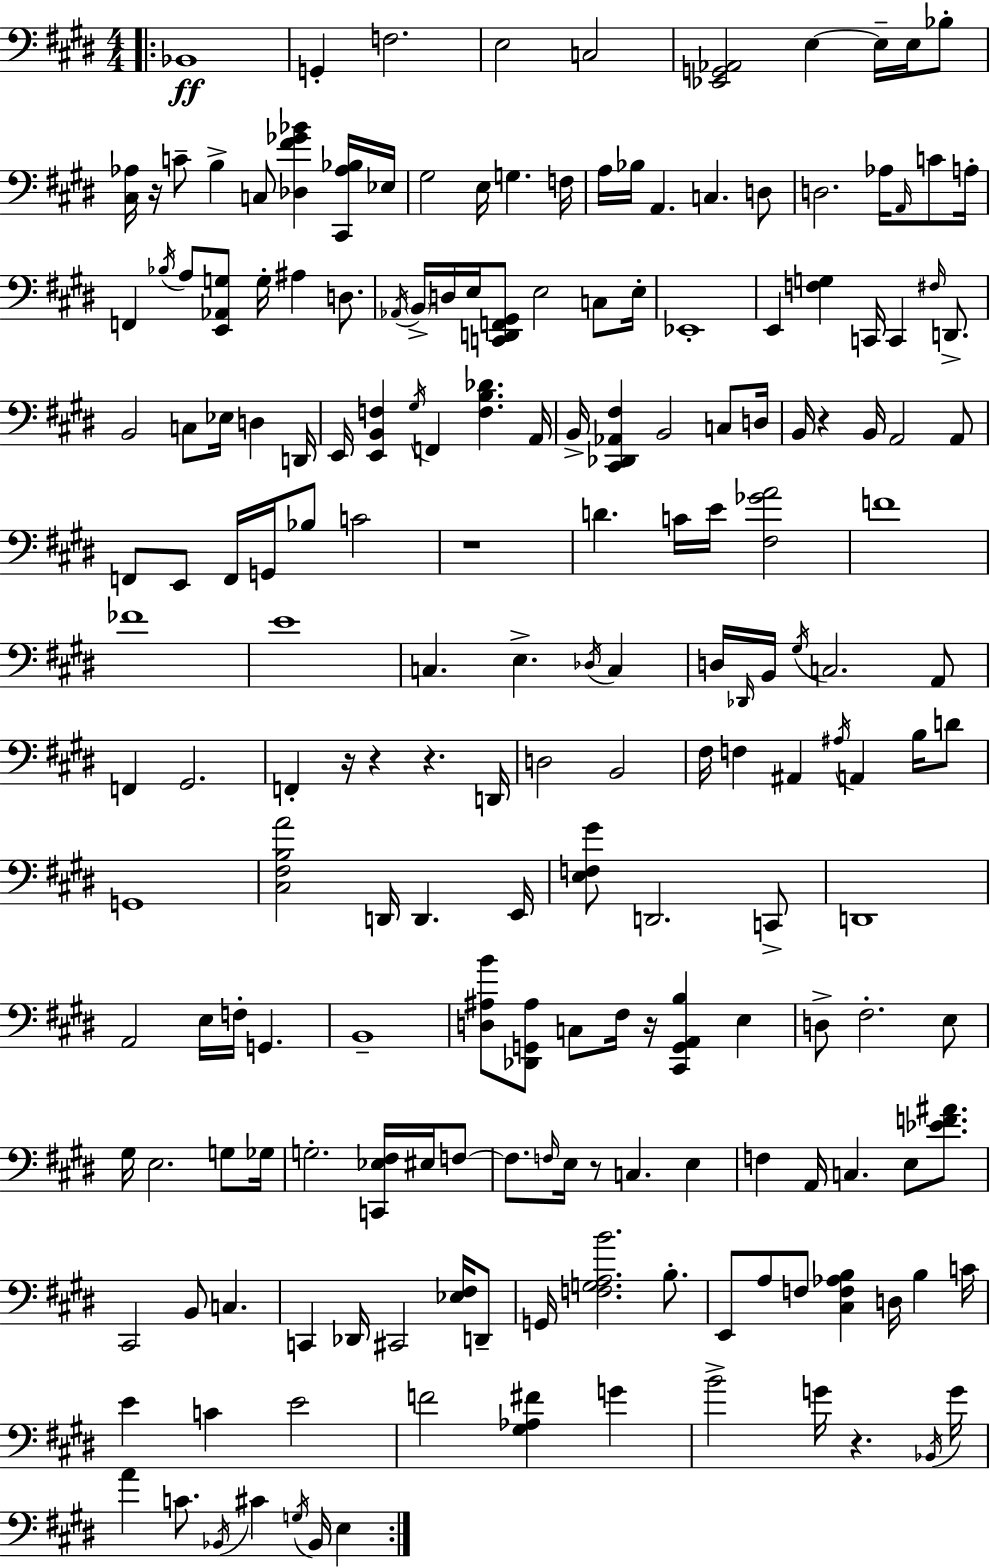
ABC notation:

X:1
T:
M:4/4
L:1/8
K:E clef=bass
|: !ff!_B,,8 | .=G,,2 =F,6 | E,4 =C,4 | [_E,,=G,,_A,,]4 =E,2- !tenuto!=E,/2 =E,/2 ._B, |
[C,_A,]/2 z/2 !tenuto!=C !accent!B,2 =C, [_D,F_G_B]2 [^C,,_A,_B,]/2 _E,/2 | G,4 E,/2 =G,3 =F,/2 | A,/2 _B,/2 A,,3 =C,3 =D, | =D,6 _A,/2 {=A,,/2} =C .=A,/2 |
=F,,2 {/_B,/2} A, [E,,_A,,=G,] .=G,/2 ^A,2 =D,3/2 | {/_A,,/2} !accent!B,,/2 =D,/2 E,/2 [=C,,=D,,=F,,G,,] E,4 =C, .E,/2 | ._E,,8 | E,,2 [=F,=G,]2 =C,,/2 =C,,2 {^F,/2} !accent!=D,,3/2 |
B,,4 =C, _E,/2 =D,2 =D,,/2 | E,,/2 [E,,B,,=F,]2 {/G,/2} =F,,2 [=F,B,_D]3 A,,/2 | !accent!B,,/2 [C,,_D,,_A,,F,]2 B,,4 =C, =D,/2 | B,,/2 z2 B,,/2 A,,4 A,, |
=F,, E,, =F,,/2 =G,,/2 _B, =C4 | z8 | =D3 =C/2 E/2 [F,_GA]4 | =F8 |
_F8 | E8 | =C,3 !accent!E,3 {/_D,/2} =C,2 | =D,/2 {_D,,/2} B,,/2 {/G,/2} =C,6 A,, |
=F,,2 G,,6 | .=F,,2 z/2 z2 z3 =D,,/2 | =D,4 B,,4 | F,/2 =F,2 ^A,,2 {/^A,/2} =A,,2 B,/2 =D |
=G,,8 | [C,F,B,A]4 =D,,/2 =D,,3 E,,/2 | [E,=F,G] =D,,6 !accent!=C,, | =D,,8 |
A,,4 E,/2 .=F,/2 =G,,3 | !tenuto!B,,8 | [=D,^A,B] [_D,,=G,,^A,] =C, F,/2 z/2 [^C,,=G,,=A,,B,]2 E,2 | !accent!=D, .F,6 E, |
G,/2 E,6 =G, _G,/2 | .=G,6 [=C,,_E,F,]/2 ^E,/2 =F,- | =F,3/2 {=F,/2} E,/2 z =C,3 E,2 | =F,2 A,,/2 =C,3 E, [_E=F^A]3/2 |
C,,4 B,, =C,3 | =C,,2 _D,,/2 ^C,,4 [_E,F,]/2 !tenuto!=D,, | =G,,/2 [=F,=G,A,B]6 .B,3/2 | E,, A, =F, [C,=F,_A,B,]2 =D,/2 B,2 =C/2 |
E2 =C2 E4 | =F4 [G,_A,^F]2 =G2 | !accent!B4 =G/2 z3 {/_B,,/2} =G/2 | A2 =C3/2 {/_B,,/2} ^C2 {/=G,/2} _B,,/2 E,2 :|